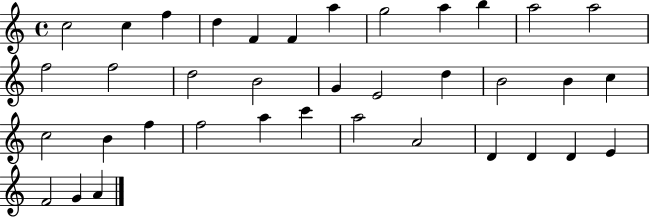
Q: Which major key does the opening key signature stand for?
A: C major